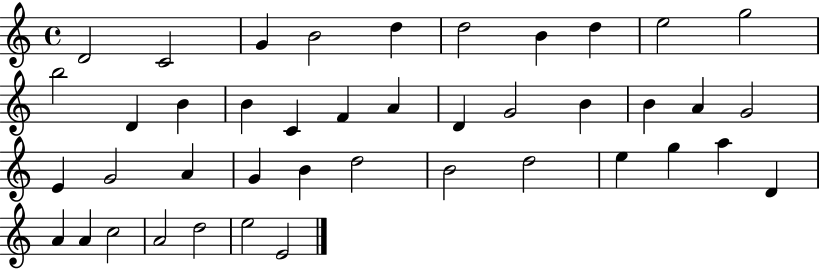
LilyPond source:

{
  \clef treble
  \time 4/4
  \defaultTimeSignature
  \key c \major
  d'2 c'2 | g'4 b'2 d''4 | d''2 b'4 d''4 | e''2 g''2 | \break b''2 d'4 b'4 | b'4 c'4 f'4 a'4 | d'4 g'2 b'4 | b'4 a'4 g'2 | \break e'4 g'2 a'4 | g'4 b'4 d''2 | b'2 d''2 | e''4 g''4 a''4 d'4 | \break a'4 a'4 c''2 | a'2 d''2 | e''2 e'2 | \bar "|."
}